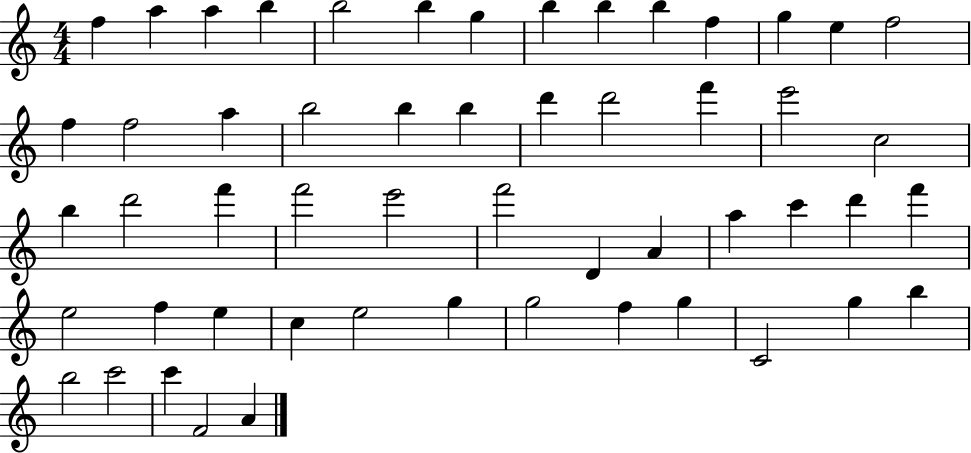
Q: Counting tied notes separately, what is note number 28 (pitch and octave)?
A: F6